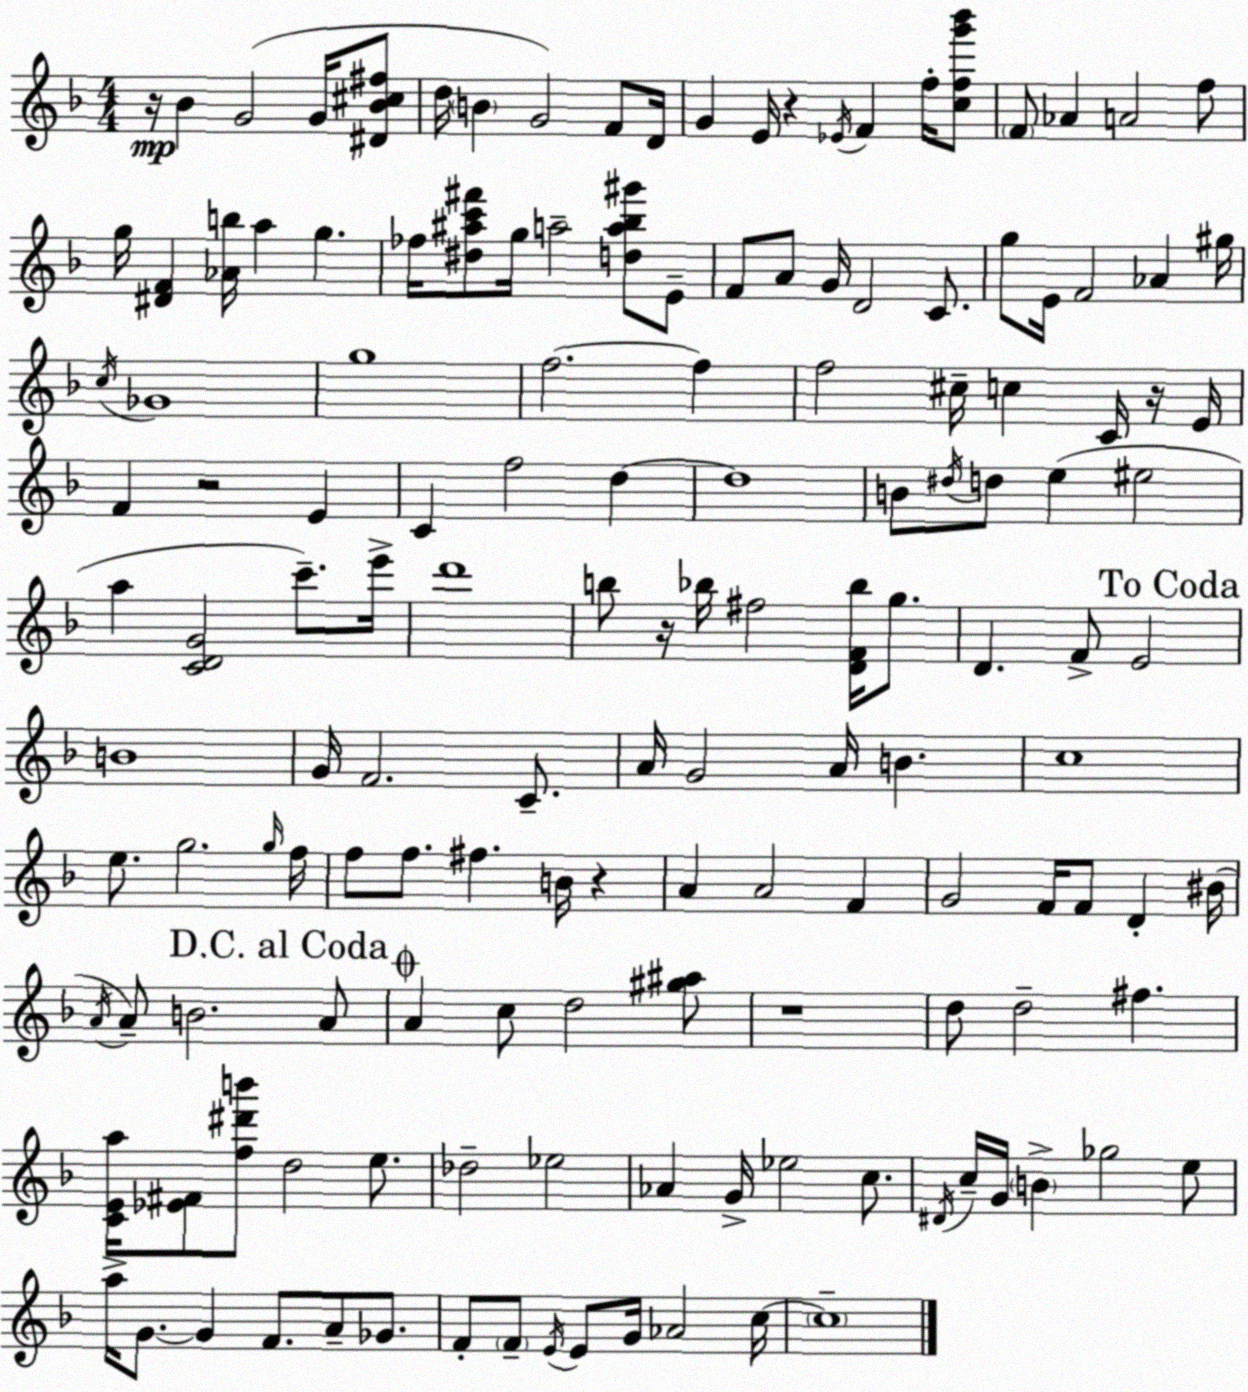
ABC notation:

X:1
T:
M:4/4
L:1/8
K:F
!mp!z/2 B2 (G4 G/2 [^DB^c^f] | d/2 =B2 G4) F D/2 | G2 E/2 z2 {/_E/2} F2 .f/2 [cfg'b'] | F _A2 =A4 f |
g/2 [^DF]2 [_A=b]/2 =a2 g3 | _f/2 [^d^ac'^f'] g/2 !tenuto!=a4 [=d=ab^g'] !tenuto!E | F A G/2 D4 C3/2 | g E/2 F4 _A2 ^g/2 |
{/c/2} _G8 | g8 | f6- f2 | f4 !tenuto!^c/2 =c2 =C/2 z/2 E/2 |
F2 z4 E2 | C2 f4 d2- | d8 | =B {/^d/2} =d (e2 ^e4 |
a2 [CDG]4 !tenuto!c'3/2) !accent!e'/2 | d'8 | =b z/2 _b/2 ^f4 [D=F_b]/2 g3/2 | D3 !accent!F E4 "^To Coda"|
=B8 | G/2 F6 !tenuto!C3/2 | A/2 G4 A/2 =B3 | c8 |
e3/2 g6 {g/2} f/2 | f f3/2 ^f3 =B/2 z2 | A2 A4 F2 | G4 F/2 F .D2 (^B/2 |
{/A/2} !tenuto!A) =B6 A "^D.C. al Coda"| !coda!A2 c d4 [^g^a] | z8 | d !tenuto!d4 ^f3 |
[CEa]/2 [_E^F] [=f^d'=b'] =d4 =e3/2 | !tenuto!_d4 _e4 | _A2 !accent!G/2 _e4 c3/2 | {/^D/2} !tenuto!c/2 G/2 !accent!=B2 _g4 e |
!accent!a/2 G3/2- G2 F3/2 !tenuto!A _G3/2 | .F !tenuto!F {/E/2} E G/2 _A4 c/2- | !tenuto!c8 |]